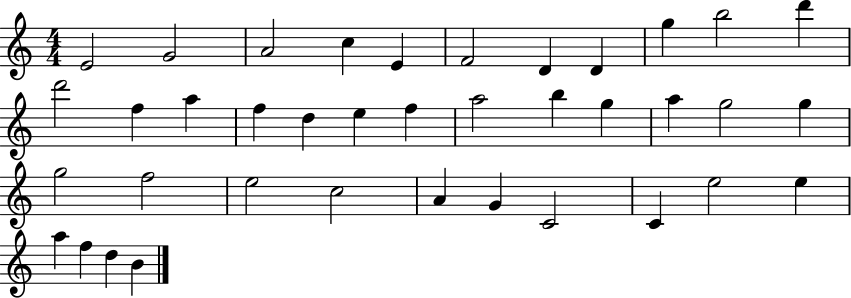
E4/h G4/h A4/h C5/q E4/q F4/h D4/q D4/q G5/q B5/h D6/q D6/h F5/q A5/q F5/q D5/q E5/q F5/q A5/h B5/q G5/q A5/q G5/h G5/q G5/h F5/h E5/h C5/h A4/q G4/q C4/h C4/q E5/h E5/q A5/q F5/q D5/q B4/q